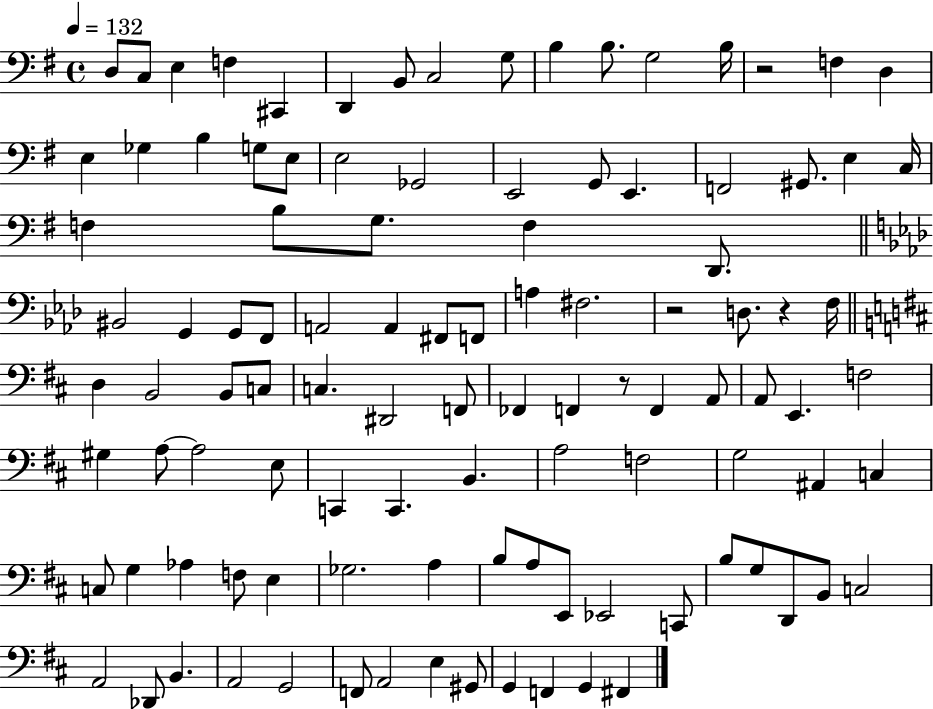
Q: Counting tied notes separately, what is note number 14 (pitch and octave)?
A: F3